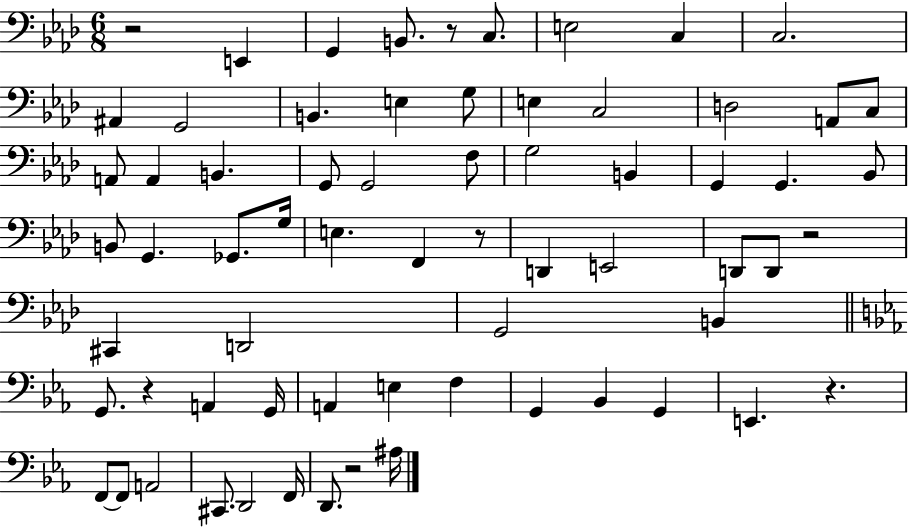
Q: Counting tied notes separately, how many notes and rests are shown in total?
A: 67